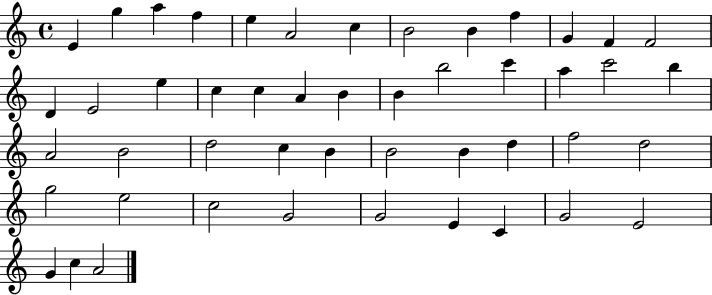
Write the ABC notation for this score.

X:1
T:
M:C
L:1/8
K:C
E2 g2 a2 f2 | e2 A4 c2 | B4 B2 f2 | G2 F2 F4 |
D2 E4 e2 | c2 c2 A2 B2 | B2 b4 c'2 | a2 c'4 b2 |
A4 B4 | d4 c2 B2 | B4 B2 d2 | f4 d4 |
g4 e4 | c4 G4 | G4 E2 C2 | G4 E4 |
G2 c2 A4 |]